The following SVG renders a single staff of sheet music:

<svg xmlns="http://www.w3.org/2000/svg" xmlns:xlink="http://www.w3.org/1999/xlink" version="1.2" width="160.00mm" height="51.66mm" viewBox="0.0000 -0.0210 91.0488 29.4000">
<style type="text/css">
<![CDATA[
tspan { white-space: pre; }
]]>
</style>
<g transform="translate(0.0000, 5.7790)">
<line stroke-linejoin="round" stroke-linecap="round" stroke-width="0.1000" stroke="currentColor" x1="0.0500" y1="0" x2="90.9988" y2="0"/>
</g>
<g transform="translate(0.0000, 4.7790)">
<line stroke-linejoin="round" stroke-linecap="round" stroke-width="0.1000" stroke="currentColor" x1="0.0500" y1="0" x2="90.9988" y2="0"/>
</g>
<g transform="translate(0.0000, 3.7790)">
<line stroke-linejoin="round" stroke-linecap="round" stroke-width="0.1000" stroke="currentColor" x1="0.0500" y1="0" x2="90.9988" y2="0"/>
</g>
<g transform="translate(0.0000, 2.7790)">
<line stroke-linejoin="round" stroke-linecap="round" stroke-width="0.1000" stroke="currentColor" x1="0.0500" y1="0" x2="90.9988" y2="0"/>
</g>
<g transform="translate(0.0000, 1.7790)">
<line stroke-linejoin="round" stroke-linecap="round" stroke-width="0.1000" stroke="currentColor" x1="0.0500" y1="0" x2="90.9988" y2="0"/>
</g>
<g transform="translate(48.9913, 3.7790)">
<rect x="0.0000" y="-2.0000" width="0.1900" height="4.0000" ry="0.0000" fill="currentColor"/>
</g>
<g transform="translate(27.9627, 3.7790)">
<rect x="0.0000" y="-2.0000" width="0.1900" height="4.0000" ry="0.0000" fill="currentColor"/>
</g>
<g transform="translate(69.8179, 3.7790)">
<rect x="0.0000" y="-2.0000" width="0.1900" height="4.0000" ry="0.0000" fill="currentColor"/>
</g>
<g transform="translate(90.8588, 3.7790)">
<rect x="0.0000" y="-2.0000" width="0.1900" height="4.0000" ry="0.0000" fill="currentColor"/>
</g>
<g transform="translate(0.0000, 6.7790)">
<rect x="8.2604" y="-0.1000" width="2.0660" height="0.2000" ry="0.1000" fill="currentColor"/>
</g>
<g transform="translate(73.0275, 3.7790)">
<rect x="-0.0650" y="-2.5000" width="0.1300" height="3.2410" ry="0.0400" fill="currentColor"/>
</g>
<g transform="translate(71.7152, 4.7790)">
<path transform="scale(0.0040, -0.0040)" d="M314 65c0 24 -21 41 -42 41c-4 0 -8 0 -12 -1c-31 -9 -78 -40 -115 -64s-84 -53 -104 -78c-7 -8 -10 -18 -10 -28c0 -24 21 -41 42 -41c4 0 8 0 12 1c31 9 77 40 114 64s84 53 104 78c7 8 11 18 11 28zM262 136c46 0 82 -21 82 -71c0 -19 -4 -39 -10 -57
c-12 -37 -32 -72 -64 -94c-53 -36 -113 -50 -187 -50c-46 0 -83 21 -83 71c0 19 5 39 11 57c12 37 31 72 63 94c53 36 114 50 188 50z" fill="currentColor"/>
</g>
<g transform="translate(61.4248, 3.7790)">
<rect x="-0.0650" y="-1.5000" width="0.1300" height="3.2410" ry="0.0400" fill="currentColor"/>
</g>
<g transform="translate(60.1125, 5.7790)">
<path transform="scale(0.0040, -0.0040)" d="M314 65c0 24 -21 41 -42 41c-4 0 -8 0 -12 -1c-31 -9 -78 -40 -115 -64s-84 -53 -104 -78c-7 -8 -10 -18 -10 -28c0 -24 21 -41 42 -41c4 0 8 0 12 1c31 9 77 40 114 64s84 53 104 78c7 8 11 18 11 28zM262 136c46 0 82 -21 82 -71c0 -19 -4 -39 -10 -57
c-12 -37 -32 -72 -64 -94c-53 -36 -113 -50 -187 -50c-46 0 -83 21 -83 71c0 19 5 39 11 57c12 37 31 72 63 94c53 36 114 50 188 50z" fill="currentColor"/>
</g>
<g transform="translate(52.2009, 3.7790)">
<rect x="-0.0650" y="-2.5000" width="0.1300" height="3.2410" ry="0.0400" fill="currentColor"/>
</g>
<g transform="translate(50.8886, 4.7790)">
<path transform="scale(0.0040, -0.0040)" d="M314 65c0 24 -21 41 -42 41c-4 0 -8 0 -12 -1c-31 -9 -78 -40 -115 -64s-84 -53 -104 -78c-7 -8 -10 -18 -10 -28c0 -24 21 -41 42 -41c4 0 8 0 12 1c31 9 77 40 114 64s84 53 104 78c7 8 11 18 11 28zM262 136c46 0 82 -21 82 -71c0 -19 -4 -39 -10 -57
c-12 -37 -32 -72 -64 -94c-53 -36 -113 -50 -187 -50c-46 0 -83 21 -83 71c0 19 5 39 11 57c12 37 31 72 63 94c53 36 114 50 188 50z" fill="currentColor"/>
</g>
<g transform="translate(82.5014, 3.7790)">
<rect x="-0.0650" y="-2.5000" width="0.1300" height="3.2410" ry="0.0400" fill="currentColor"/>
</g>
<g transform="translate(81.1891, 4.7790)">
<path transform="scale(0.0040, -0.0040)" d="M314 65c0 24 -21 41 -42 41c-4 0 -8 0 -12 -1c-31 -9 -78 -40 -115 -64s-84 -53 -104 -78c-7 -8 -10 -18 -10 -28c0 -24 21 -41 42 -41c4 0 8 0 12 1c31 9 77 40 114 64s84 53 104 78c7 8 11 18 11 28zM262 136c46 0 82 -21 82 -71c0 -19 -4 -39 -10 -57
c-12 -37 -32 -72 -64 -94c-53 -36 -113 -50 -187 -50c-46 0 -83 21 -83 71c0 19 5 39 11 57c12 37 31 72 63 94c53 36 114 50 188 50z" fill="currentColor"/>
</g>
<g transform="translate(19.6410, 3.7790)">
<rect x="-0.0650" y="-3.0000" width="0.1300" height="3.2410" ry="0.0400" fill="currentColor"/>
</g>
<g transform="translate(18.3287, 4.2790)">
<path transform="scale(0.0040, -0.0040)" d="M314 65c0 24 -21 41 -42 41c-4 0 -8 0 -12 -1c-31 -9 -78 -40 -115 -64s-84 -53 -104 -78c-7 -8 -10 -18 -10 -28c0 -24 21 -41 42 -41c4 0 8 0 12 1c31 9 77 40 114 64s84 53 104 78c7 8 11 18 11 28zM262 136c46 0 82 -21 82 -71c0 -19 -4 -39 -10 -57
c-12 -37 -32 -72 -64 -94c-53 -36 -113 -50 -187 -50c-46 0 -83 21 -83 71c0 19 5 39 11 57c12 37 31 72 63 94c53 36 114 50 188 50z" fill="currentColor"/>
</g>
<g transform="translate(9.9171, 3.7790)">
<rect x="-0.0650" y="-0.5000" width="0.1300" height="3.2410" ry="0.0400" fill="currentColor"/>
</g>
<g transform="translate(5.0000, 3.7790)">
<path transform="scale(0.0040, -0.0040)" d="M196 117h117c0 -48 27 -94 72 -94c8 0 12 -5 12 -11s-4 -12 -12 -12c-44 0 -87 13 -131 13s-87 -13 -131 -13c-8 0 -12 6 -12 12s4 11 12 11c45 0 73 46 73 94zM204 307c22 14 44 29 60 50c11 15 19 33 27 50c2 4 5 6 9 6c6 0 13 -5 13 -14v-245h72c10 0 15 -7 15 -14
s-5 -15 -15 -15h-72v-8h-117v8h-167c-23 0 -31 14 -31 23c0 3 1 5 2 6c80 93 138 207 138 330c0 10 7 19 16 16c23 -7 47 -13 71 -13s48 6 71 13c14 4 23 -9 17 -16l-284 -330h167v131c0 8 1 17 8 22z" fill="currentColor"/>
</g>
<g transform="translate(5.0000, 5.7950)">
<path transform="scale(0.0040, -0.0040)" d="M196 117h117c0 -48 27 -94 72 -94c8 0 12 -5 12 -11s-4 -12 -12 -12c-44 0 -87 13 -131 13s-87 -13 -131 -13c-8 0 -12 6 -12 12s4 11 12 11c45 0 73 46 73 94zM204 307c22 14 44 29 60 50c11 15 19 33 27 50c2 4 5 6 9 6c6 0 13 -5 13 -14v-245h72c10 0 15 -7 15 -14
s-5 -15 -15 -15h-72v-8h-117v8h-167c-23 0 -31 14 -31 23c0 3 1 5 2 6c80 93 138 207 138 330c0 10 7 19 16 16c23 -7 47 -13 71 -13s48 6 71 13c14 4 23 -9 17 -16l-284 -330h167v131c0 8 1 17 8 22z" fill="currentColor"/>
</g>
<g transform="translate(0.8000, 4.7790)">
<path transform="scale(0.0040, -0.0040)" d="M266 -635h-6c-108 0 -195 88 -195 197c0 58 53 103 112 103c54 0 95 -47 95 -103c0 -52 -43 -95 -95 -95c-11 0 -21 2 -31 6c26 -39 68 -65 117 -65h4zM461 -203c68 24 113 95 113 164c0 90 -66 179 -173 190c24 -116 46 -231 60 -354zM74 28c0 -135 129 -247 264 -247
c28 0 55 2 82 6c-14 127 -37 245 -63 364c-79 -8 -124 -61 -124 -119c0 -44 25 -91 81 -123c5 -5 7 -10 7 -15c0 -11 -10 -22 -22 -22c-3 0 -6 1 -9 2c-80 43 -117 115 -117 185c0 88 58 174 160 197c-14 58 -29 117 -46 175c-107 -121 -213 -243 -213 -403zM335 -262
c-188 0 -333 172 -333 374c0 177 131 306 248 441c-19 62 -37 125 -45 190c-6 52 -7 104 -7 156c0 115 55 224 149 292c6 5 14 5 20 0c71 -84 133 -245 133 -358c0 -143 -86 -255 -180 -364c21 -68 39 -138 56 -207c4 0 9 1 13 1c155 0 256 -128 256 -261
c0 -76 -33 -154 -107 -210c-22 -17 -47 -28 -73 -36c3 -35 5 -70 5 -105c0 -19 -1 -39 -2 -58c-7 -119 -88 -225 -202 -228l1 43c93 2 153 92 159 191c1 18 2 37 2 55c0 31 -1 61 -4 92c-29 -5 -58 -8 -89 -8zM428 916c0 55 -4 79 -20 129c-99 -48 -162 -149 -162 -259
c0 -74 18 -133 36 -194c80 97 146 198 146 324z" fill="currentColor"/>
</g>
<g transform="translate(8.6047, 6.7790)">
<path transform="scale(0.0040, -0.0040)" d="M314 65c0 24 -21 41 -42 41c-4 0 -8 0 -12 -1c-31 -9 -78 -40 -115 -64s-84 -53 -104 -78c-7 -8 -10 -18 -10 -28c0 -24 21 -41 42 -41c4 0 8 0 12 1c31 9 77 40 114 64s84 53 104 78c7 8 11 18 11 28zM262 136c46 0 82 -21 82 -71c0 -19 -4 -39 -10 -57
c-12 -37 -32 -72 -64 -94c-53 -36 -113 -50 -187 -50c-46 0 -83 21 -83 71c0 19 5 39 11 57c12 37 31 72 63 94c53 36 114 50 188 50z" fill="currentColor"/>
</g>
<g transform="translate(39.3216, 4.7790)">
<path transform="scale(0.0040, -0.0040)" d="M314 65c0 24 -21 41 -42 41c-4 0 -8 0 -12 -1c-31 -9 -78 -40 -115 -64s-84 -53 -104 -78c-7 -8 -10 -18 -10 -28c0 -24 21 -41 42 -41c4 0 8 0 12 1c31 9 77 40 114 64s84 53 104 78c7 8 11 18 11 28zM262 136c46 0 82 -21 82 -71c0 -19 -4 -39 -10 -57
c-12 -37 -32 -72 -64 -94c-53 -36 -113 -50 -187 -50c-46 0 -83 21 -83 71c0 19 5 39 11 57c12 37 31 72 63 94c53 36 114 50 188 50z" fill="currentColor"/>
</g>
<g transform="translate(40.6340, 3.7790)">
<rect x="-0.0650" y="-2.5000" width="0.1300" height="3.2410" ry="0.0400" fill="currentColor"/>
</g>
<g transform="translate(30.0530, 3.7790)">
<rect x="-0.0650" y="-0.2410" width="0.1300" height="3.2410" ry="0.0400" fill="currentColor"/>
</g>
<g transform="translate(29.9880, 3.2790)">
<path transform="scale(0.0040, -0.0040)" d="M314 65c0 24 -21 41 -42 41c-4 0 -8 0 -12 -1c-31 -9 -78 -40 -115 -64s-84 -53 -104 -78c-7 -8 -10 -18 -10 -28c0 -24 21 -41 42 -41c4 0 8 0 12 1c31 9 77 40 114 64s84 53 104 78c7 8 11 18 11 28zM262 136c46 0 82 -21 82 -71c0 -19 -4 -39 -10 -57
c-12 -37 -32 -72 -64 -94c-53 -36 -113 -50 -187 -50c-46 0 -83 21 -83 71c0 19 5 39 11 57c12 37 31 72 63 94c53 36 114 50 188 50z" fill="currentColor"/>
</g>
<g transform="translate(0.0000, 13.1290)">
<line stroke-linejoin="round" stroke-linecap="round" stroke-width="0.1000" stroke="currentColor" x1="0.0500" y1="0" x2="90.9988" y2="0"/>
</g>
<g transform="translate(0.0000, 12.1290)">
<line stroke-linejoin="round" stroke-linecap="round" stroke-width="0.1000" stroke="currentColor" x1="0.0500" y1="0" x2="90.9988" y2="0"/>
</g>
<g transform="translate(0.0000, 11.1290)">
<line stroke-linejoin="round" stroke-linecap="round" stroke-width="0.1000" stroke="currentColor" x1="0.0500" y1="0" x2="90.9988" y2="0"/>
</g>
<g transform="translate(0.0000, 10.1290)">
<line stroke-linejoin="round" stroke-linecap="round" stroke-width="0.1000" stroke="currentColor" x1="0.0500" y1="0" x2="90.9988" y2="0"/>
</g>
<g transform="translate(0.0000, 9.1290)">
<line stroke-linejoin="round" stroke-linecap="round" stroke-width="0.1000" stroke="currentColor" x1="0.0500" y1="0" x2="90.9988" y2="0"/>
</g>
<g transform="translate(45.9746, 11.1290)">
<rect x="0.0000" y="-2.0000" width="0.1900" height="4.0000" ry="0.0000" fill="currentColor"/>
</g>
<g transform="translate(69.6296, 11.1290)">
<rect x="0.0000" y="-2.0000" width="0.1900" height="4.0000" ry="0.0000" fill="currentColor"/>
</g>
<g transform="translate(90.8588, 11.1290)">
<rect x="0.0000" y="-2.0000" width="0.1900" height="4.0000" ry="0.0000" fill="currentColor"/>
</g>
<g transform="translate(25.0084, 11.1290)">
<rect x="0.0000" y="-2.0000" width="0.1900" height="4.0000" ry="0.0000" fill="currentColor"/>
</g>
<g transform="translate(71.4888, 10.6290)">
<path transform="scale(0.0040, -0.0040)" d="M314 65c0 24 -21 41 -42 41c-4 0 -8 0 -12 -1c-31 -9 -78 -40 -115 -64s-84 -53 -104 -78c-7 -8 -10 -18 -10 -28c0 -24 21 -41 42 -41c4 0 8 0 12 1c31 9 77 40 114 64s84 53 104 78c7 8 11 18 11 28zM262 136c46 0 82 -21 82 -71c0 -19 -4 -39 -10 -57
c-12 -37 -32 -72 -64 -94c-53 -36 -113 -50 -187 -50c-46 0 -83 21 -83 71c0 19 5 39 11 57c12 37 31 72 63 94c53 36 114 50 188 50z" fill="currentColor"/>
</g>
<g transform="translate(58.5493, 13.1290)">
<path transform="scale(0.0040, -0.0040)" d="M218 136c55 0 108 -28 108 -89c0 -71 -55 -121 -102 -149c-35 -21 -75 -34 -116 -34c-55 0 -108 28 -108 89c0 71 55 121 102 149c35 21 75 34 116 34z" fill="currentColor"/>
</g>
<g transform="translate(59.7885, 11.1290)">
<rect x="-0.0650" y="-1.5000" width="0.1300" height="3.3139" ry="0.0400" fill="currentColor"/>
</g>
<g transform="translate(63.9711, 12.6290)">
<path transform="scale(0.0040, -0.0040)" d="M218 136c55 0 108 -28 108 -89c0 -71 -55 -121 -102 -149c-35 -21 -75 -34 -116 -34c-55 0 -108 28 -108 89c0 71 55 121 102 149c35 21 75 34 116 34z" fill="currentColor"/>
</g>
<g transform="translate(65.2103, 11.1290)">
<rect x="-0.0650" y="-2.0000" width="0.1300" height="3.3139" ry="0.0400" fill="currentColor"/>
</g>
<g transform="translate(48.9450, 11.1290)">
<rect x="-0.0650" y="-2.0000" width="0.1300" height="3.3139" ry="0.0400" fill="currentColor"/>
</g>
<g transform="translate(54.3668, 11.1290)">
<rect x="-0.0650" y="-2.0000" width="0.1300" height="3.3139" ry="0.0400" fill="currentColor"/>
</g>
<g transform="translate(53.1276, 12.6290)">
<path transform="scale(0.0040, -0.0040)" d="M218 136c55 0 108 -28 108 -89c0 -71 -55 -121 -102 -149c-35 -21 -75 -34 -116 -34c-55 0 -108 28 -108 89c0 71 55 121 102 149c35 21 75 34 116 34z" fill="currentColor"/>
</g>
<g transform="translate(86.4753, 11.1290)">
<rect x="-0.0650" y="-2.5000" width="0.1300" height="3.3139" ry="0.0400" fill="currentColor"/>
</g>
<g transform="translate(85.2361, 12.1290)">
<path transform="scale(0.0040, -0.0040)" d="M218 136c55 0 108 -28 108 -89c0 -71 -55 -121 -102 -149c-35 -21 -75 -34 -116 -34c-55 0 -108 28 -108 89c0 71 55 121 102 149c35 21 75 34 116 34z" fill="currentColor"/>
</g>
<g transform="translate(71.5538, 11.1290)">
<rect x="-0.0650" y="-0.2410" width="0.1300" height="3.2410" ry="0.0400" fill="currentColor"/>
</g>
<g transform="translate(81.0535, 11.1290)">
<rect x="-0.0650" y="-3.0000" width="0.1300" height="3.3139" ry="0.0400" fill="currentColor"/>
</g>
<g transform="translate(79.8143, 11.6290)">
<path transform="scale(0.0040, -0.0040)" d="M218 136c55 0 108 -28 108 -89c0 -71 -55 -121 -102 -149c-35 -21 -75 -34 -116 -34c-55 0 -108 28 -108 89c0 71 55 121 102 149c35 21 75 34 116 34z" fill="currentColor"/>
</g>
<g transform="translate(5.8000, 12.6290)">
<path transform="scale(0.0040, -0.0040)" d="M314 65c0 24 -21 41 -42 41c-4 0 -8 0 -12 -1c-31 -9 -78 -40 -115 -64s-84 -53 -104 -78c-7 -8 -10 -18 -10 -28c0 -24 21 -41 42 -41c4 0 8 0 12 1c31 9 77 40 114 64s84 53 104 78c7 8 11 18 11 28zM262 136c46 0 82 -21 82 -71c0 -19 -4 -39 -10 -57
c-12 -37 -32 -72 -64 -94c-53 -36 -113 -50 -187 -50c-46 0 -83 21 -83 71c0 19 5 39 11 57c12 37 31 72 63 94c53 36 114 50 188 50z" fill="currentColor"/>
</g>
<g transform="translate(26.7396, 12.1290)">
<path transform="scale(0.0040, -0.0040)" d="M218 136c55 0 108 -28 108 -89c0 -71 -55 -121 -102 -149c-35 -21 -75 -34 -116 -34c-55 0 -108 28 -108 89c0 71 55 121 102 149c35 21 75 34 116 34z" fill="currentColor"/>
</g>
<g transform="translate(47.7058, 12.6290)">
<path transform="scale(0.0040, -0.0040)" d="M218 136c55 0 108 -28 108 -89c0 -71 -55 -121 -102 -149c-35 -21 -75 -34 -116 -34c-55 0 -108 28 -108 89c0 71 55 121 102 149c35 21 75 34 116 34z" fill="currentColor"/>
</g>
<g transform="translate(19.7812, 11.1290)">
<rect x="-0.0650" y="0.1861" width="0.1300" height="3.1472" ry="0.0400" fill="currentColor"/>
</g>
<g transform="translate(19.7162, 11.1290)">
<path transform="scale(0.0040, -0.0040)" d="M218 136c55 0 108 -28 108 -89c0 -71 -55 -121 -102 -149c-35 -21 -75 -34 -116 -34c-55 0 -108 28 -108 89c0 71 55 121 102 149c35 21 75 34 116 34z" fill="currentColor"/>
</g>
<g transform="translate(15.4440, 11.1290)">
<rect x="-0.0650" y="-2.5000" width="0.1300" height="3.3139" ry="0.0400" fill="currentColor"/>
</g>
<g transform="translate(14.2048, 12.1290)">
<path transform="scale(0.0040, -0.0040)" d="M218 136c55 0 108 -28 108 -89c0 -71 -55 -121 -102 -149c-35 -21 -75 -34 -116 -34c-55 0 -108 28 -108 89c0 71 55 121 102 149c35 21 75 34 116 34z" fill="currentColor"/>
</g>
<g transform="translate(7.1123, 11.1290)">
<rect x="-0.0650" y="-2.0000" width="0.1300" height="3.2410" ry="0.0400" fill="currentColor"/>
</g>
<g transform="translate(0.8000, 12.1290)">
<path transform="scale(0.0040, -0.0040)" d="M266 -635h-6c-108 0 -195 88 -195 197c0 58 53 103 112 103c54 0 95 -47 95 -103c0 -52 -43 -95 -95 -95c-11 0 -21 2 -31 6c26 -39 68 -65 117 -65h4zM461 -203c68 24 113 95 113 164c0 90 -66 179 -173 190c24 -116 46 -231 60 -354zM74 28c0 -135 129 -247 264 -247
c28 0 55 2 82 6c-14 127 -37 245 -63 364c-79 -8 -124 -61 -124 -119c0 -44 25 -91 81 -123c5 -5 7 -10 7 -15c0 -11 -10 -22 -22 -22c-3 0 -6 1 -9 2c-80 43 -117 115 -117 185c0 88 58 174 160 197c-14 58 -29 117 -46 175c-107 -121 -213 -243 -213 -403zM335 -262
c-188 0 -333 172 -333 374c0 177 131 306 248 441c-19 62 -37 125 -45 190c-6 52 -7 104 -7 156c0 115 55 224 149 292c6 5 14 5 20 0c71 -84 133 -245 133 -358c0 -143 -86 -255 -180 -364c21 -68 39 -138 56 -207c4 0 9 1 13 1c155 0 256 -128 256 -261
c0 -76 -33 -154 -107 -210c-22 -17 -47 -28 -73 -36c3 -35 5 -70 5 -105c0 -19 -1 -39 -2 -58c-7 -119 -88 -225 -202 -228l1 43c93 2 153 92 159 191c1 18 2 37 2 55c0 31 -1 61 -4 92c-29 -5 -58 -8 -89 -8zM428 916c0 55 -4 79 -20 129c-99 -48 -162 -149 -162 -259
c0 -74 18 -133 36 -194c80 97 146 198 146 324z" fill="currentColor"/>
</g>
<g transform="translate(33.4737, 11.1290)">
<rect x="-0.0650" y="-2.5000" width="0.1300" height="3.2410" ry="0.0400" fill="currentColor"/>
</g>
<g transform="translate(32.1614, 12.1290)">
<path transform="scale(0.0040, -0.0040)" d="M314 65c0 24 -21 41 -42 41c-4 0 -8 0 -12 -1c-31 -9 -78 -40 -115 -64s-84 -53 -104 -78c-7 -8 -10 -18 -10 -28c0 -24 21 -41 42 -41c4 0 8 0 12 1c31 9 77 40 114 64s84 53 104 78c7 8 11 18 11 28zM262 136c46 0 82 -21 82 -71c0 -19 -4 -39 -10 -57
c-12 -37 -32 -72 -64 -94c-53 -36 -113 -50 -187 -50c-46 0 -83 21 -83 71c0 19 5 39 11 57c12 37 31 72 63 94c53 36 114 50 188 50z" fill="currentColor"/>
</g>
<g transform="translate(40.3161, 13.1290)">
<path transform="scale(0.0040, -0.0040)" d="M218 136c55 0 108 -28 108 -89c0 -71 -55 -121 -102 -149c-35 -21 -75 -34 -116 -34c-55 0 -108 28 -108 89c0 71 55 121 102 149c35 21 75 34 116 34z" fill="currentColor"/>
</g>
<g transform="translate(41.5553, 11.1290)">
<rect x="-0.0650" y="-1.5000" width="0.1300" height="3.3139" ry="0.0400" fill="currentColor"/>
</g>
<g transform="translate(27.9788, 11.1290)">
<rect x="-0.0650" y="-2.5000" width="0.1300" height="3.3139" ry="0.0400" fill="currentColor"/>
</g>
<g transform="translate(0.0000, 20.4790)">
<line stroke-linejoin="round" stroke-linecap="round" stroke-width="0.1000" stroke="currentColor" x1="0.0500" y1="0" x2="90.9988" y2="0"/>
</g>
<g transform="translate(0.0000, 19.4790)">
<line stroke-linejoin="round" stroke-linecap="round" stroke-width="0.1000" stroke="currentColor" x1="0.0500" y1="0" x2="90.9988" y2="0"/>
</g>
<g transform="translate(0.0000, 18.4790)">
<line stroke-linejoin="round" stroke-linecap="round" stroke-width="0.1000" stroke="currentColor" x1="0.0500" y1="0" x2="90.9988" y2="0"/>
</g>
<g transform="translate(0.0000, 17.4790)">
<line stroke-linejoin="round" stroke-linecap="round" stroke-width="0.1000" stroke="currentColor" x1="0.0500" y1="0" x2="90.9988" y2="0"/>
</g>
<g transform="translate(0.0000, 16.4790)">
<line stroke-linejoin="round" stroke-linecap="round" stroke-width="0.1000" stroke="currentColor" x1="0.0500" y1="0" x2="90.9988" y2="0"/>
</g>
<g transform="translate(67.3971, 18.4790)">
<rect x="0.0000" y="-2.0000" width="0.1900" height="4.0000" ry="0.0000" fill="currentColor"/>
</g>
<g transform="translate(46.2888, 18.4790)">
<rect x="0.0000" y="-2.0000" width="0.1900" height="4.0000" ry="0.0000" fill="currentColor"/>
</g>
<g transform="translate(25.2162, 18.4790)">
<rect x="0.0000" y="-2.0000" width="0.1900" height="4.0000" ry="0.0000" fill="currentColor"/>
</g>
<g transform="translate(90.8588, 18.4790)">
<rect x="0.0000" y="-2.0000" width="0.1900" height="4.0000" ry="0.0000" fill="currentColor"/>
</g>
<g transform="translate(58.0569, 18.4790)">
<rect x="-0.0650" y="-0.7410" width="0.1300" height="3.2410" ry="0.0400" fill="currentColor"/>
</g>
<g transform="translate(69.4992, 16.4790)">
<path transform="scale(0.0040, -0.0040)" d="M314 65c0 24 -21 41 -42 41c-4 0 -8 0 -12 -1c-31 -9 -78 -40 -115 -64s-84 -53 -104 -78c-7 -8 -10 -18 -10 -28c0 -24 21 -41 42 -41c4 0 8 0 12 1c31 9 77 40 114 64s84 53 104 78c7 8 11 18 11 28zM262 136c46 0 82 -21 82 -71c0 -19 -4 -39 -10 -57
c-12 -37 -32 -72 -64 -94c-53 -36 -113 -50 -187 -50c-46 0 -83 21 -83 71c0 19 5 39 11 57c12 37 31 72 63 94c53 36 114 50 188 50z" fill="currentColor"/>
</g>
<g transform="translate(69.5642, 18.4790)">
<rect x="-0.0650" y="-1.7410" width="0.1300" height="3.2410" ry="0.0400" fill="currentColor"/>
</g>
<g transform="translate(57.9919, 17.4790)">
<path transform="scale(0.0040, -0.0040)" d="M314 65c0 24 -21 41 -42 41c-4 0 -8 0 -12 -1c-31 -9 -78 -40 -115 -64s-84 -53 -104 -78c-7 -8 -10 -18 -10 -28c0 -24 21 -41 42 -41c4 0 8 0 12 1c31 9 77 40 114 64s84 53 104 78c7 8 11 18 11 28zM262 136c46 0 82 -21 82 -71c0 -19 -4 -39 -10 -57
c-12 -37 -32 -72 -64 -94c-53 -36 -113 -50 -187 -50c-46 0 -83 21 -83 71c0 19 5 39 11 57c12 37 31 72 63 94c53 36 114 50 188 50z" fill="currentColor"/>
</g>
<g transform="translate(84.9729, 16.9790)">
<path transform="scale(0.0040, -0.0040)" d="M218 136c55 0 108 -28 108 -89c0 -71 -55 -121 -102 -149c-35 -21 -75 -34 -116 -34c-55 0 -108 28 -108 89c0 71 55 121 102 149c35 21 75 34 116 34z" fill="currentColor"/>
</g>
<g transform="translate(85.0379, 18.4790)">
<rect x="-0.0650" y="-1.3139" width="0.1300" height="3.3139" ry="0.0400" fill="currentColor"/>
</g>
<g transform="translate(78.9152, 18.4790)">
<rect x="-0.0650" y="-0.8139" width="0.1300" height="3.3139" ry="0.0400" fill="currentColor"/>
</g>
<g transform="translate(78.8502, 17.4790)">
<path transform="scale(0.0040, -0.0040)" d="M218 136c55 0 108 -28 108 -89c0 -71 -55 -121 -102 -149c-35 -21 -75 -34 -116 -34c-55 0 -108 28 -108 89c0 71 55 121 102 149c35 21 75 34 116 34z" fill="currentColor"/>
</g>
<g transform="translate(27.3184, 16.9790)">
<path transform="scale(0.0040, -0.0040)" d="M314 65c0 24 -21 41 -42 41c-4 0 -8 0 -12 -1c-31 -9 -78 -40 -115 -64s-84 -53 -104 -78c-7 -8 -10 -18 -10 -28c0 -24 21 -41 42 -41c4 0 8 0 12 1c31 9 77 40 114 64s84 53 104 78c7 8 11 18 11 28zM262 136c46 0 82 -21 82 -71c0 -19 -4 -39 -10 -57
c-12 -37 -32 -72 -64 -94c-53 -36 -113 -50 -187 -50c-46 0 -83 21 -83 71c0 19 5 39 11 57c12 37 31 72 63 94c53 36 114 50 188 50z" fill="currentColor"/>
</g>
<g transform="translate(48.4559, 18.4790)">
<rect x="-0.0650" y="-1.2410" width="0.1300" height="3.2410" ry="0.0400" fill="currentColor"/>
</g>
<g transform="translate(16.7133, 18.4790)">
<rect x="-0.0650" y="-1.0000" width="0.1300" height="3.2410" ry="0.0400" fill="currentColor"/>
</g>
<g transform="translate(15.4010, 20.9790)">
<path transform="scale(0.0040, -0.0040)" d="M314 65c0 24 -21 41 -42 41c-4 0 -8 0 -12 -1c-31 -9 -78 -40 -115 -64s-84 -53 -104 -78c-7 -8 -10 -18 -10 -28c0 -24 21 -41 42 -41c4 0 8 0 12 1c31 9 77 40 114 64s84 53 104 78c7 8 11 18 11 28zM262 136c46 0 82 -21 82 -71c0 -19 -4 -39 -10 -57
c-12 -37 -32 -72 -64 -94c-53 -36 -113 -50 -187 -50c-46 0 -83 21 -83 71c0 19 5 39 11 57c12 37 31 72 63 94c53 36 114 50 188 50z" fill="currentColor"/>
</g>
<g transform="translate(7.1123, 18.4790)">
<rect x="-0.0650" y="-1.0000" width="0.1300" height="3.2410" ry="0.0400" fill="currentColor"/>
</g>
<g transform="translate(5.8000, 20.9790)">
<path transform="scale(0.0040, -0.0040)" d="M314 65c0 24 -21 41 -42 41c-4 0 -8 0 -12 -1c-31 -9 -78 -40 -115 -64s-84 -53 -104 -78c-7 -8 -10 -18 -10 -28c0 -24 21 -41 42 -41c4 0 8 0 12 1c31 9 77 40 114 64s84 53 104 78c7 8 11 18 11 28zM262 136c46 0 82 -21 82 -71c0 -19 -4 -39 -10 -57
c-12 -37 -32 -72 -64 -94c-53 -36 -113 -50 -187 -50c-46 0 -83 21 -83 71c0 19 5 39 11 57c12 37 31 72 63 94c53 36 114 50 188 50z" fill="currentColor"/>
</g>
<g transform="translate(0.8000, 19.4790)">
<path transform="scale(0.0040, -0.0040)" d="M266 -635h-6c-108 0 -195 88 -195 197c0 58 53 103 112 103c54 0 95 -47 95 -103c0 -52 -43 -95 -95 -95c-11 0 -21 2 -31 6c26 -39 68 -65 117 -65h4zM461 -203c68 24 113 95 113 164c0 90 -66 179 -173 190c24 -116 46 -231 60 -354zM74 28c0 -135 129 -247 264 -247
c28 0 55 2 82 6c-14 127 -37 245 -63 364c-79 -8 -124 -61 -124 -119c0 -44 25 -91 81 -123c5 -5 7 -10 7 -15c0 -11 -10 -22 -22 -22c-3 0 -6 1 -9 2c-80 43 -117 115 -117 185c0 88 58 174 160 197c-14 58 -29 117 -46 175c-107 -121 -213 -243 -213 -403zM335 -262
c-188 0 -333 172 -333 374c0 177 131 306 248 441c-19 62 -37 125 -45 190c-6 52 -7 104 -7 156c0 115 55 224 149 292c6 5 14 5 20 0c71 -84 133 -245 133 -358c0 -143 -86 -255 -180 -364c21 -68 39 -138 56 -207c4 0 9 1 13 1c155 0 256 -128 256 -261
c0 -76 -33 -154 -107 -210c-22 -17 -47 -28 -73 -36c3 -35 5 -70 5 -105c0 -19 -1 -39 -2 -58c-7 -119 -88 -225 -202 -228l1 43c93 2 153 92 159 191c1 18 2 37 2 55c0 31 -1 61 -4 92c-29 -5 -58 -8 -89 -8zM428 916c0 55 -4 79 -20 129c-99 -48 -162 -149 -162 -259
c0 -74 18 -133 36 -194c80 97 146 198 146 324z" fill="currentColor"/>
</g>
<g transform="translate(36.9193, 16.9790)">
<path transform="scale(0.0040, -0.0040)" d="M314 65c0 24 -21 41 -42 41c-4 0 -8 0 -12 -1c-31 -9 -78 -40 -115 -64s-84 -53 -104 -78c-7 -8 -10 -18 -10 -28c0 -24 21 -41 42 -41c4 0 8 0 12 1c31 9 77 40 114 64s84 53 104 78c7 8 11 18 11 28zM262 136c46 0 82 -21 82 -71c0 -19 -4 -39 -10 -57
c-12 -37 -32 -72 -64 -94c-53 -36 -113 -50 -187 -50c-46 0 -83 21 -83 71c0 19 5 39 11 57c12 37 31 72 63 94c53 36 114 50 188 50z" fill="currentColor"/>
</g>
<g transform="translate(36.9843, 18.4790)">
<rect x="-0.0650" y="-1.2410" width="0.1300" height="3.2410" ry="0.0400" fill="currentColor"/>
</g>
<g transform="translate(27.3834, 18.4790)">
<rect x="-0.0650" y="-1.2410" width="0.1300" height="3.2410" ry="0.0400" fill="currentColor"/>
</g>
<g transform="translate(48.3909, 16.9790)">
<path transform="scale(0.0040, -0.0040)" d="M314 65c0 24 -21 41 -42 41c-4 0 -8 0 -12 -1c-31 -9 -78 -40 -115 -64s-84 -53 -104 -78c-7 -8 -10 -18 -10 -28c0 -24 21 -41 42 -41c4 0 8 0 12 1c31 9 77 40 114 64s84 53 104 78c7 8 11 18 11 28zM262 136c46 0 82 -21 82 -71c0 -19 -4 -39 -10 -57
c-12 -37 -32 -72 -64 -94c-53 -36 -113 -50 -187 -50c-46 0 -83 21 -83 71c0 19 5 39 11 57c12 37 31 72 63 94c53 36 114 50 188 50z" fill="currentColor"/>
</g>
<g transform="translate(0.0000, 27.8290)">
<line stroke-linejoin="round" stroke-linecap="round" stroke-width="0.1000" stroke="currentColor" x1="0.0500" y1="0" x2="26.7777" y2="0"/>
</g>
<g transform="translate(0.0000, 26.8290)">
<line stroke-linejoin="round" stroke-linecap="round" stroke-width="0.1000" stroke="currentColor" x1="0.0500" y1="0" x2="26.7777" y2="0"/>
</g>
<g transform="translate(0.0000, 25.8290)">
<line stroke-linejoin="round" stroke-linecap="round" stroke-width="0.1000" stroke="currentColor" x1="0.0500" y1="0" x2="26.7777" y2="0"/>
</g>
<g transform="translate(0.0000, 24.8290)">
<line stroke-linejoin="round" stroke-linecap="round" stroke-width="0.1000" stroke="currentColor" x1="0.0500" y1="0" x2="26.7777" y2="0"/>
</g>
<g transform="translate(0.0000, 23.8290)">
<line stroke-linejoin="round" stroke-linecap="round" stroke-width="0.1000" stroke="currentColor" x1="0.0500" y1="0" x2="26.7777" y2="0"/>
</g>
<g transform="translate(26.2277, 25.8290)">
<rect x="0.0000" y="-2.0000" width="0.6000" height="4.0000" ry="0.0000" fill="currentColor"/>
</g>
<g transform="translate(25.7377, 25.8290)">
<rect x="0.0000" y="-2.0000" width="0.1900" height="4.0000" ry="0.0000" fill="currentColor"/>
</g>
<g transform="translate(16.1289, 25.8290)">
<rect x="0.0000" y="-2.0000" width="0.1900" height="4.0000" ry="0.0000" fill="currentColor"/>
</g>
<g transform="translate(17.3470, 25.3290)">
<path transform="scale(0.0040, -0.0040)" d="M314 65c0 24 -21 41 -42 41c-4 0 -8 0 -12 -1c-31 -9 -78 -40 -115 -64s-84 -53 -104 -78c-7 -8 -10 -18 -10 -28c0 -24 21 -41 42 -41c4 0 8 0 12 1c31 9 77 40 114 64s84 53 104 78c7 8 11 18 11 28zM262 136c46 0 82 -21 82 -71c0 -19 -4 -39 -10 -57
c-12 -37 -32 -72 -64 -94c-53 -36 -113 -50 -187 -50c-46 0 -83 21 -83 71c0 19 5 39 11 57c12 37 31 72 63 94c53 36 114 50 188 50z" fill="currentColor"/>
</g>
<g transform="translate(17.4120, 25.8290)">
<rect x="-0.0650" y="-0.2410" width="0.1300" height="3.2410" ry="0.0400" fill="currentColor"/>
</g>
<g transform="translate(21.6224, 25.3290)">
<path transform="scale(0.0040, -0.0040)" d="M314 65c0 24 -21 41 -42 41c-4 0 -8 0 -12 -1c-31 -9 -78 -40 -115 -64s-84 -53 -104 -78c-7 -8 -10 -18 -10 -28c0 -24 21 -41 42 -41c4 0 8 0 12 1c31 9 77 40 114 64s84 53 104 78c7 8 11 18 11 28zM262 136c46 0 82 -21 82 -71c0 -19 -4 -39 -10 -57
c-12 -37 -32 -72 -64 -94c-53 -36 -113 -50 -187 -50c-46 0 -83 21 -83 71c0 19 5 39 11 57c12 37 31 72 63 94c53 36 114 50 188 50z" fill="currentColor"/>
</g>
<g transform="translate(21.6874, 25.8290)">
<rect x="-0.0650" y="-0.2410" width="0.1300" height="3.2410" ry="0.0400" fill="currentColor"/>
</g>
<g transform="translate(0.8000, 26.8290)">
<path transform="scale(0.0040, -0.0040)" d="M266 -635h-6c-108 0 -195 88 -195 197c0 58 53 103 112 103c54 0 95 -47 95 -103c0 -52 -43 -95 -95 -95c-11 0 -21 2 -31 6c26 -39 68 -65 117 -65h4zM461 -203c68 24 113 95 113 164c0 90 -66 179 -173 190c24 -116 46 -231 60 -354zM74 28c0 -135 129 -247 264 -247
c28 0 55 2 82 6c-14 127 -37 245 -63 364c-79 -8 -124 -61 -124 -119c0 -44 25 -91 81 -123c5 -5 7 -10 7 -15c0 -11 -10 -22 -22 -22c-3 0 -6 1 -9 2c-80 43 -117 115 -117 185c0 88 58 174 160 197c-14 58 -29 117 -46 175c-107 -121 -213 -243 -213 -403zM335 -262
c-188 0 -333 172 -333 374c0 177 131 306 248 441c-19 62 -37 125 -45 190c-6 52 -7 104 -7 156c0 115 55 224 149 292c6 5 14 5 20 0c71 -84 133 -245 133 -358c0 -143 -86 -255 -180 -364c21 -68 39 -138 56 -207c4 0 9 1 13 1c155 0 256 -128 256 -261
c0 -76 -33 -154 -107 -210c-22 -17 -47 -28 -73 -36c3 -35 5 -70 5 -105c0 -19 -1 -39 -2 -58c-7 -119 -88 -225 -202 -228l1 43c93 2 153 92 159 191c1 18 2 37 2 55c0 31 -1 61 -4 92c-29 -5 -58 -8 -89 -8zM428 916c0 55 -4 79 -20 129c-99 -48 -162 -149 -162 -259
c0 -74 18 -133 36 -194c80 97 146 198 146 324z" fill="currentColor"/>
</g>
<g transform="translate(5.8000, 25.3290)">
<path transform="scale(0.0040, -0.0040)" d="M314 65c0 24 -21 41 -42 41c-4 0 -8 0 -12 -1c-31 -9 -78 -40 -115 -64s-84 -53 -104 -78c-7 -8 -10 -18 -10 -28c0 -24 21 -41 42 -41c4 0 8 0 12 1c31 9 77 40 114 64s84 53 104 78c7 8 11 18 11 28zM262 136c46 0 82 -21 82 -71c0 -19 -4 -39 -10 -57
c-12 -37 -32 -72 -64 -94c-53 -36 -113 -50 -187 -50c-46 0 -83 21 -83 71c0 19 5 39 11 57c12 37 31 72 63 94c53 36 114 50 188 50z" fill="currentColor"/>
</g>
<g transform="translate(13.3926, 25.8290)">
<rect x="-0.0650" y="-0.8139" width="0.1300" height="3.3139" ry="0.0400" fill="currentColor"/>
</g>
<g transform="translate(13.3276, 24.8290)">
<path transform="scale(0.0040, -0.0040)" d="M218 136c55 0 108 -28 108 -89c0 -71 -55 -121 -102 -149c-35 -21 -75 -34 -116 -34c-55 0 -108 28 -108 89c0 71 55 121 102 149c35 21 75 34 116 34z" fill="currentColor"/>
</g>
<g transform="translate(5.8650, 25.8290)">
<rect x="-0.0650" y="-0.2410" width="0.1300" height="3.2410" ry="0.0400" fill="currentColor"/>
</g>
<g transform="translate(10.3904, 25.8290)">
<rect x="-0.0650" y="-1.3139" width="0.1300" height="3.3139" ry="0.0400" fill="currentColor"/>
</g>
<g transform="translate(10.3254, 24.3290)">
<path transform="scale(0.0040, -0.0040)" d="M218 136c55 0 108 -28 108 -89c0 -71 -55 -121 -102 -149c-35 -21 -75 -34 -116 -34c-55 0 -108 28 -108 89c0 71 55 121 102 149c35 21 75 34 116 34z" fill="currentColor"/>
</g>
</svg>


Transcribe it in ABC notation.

X:1
T:
M:4/4
L:1/8
K:C
C4 A4 | c4 G4 | G4 E4 | G4 G4 |
F4 G2 B2 | G2 G4 E2 | F2 F2 E2 F2 | c4 A2 G2 |
D4 D4 | e4 e4 | e4 d4 | f4 d2 e2 |
c4 e2 d2 | c4 c4 |]